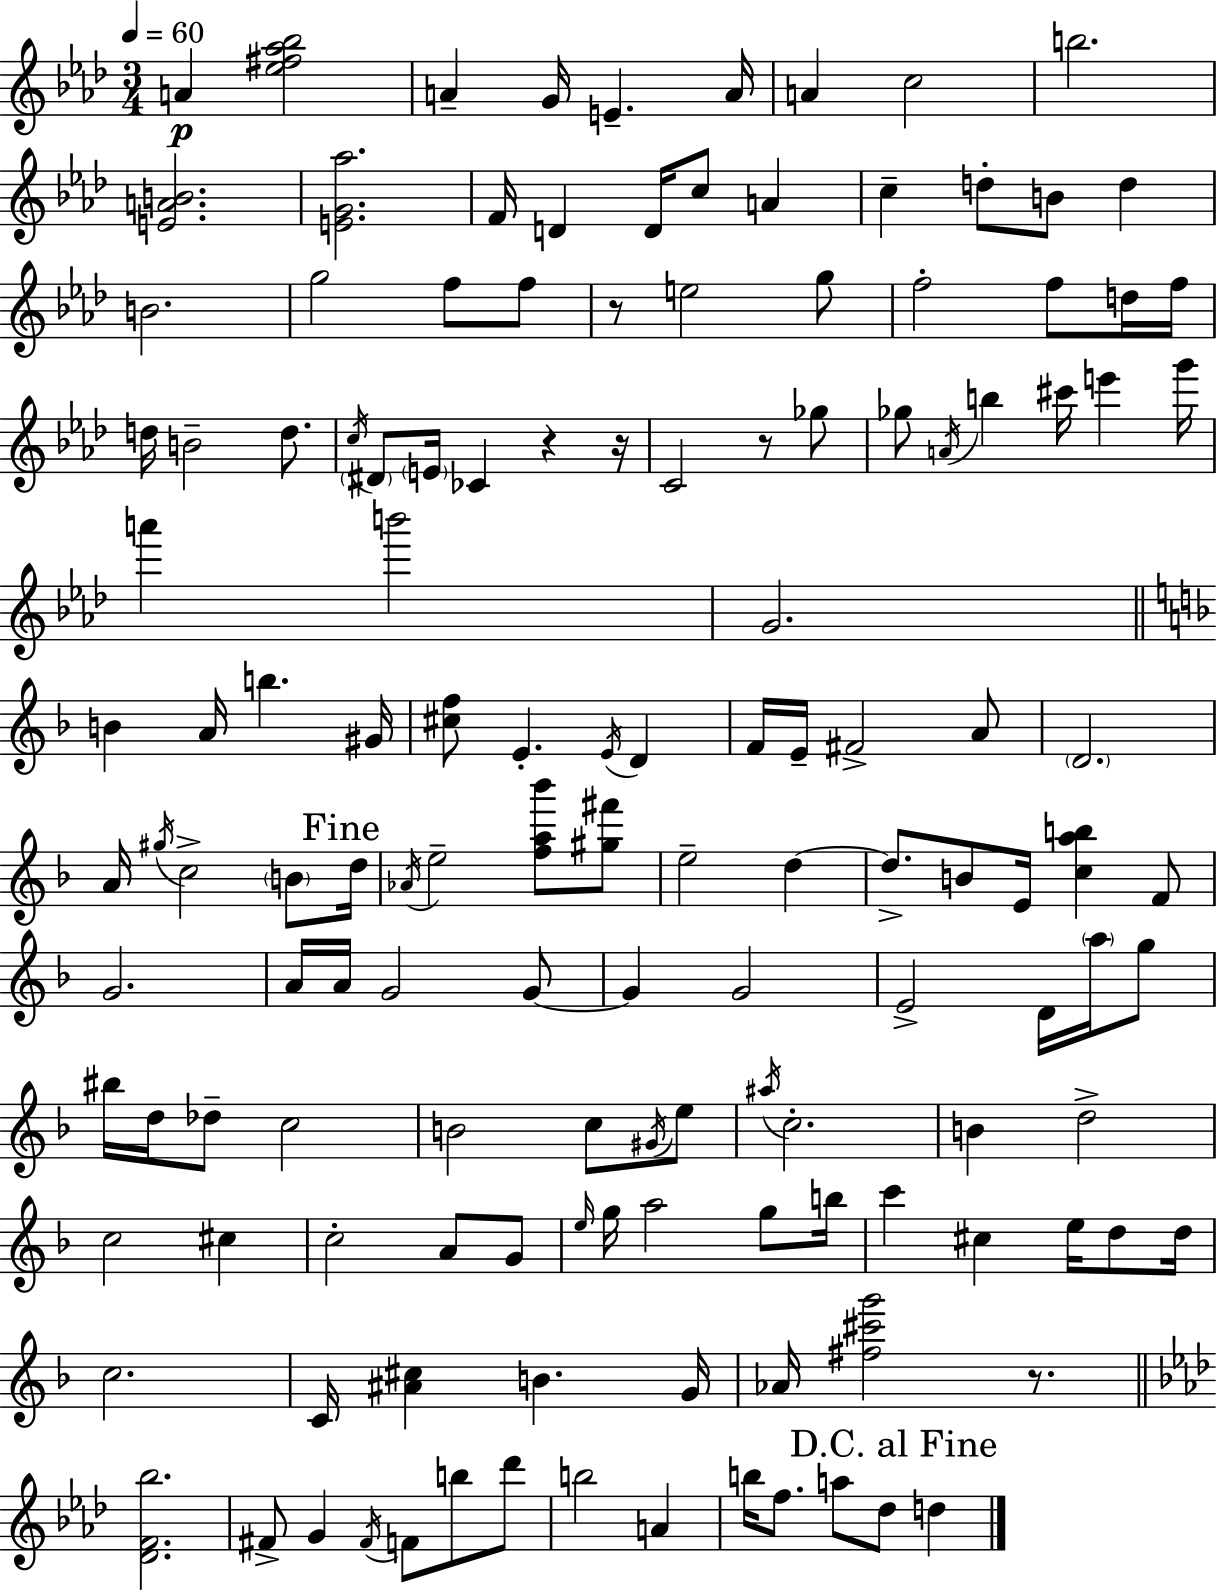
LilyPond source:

{
  \clef treble
  \numericTimeSignature
  \time 3/4
  \key f \minor
  \tempo 4 = 60
  a'4\p <ees'' fis'' aes'' bes''>2 | a'4-- g'16 e'4.-- a'16 | a'4 c''2 | b''2. | \break <e' a' b'>2. | <e' g' aes''>2. | f'16 d'4 d'16 c''8 a'4 | c''4-- d''8-. b'8 d''4 | \break b'2. | g''2 f''8 f''8 | r8 e''2 g''8 | f''2-. f''8 d''16 f''16 | \break d''16 b'2-- d''8. | \acciaccatura { c''16 } \parenthesize dis'8 \parenthesize e'16 ces'4 r4 r16 | c'2 r8 ges''8 | ges''8 \acciaccatura { a'16 } b''4 cis'''16 e'''4 g'''16 | \break a'''4 b'''2 | g'2. | \bar "||" \break \key f \major b'4 a'16 b''4. gis'16 | <cis'' f''>8 e'4.-. \acciaccatura { e'16 } d'4 | f'16 e'16-- fis'2-> a'8 | \parenthesize d'2. | \break a'16 \acciaccatura { gis''16 } c''2-> \parenthesize b'8 d''16 | \once \override Score.RehearsalMark.break-visibility = #begin-of-line-invisible \once \override Score.RehearsalMark.self-alignment-X = #RIGHT \mark "Fine" \acciaccatura { aes'16 } e''2-- <f'' a'' bes'''>8 <gis'' fis'''>8 | e''2-- d''4~ | d''8.-> b'8 e'16 <c'' a'' b''>4 f'8 | \break g'2. | a'16 a'16 g'2 g'8~ | g'4 g'2 | e'2-> d'16 \parenthesize a''16 g''8 | \break bis''16 d''16 des''8-- c''2 | b'2 c''8 \acciaccatura { gis'16 } e''8 | \acciaccatura { ais''16 } c''2.-. | b'4 d''2-> | \break c''2 cis''4 | c''2-. a'8 g'8 | \grace { e''16 } g''16 a''2 g''8 b''16 | c'''4 cis''4 e''16 d''8 d''16 | \break c''2. | c'16 <ais' cis''>4 b'4. g'16 | aes'16 <fis'' cis''' g'''>2 r8. | \bar "||" \break \key aes \major <des' f' bes''>2. | fis'8-> g'4 \acciaccatura { fis'16 } f'8 b''8 des'''8 | b''2 a'4 | b''16 f''8. a''8 des''8 d''4 | \break \once \override Score.RehearsalMark.break-visibility = #begin-of-line-invisible \once \override Score.RehearsalMark.self-alignment-X = #RIGHT \mark "D.C. al Fine" \bar "|."
}